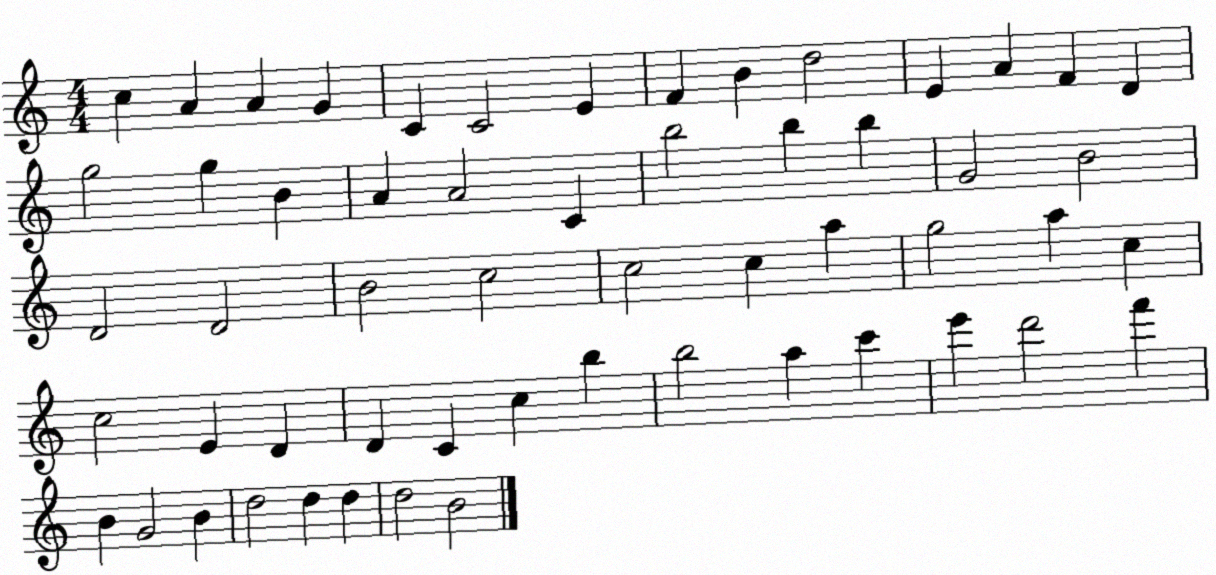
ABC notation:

X:1
T:
M:4/4
L:1/8
K:C
c2 A2 A2 G2 | C2 C4 E2 | F2 B2 d4 | E2 A2 F2 D2 |
g4 g2 B2 | A2 A4 C2 | b4 b2 b2 | G4 B4 |
D4 D4 | B4 c4 | c4 c2 a2 | g4 a2 c2 |
c4 E2 D2 | D2 C2 c2 b2 | b4 a2 c'2 | e'2 d'4 f'2 |
B2 G4 B2 | d4 d2 d2 | d4 B4 |]